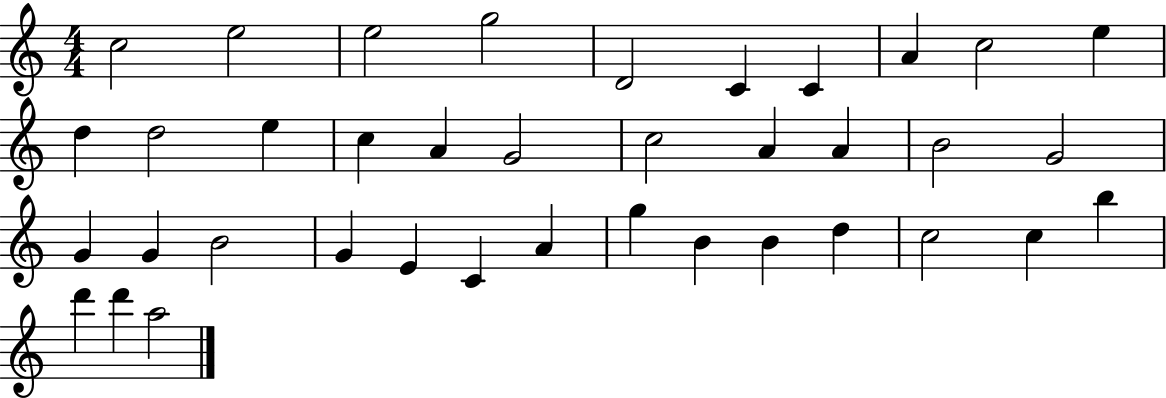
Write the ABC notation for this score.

X:1
T:
M:4/4
L:1/8
K:C
c4 e4 | e4 g4 | D4 C2 C2 | A2 c4 e2 |
d2 d4 e2 | c2 A2 G4 | c4 A2 A2 | B4 G4 |
G2 G2 B4 | G2 E2 C2 A2 | g2 B2 B2 d2 | c4 c2 b2 |
d'2 d'2 a4 |]